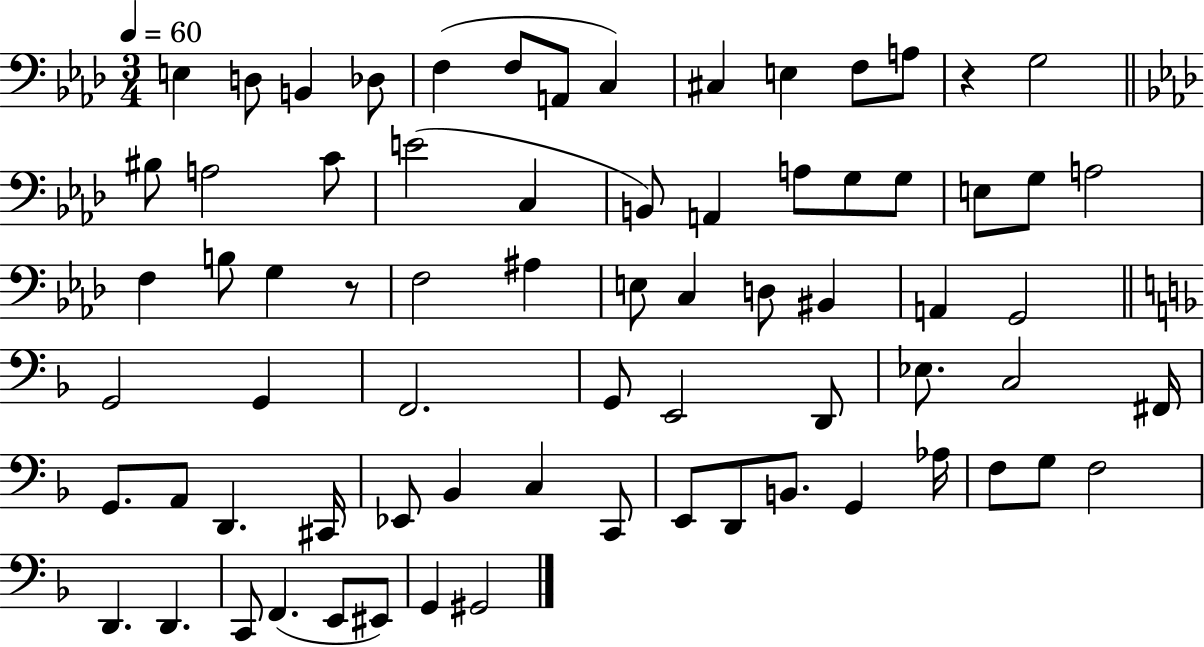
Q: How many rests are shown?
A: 2